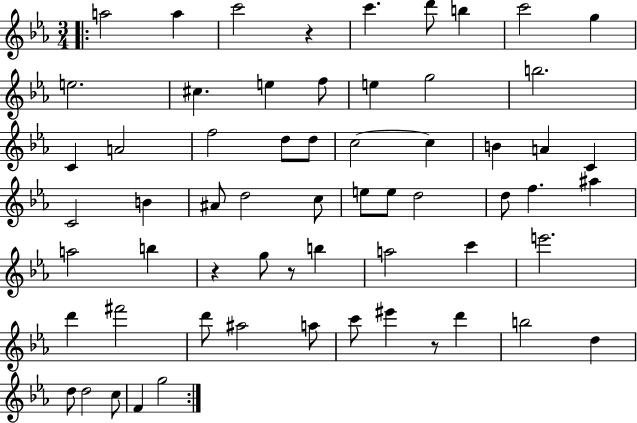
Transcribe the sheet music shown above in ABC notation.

X:1
T:
M:3/4
L:1/8
K:Eb
|: =a4 =a2 | c'4 z2 | c'3 d' =b2 | c'4 g2 |
=e6 | ^c3 =e2 f | =e2 g4 | =b6 |
C2 =A4 | f4 d d | c4- c2 | =B2 =A2 C2 |
C4 =B2 | ^A d4 c | =e =e d4 | d f3 ^a2 |
=a4 =b2 | z2 g z =b2 | =a4 c'2 | =e'6 |
d'2 ^f'4 | d' ^a4 =a | c' ^e'2 z d'2 | =b4 d2 |
d d4 c | F2 g4 :|